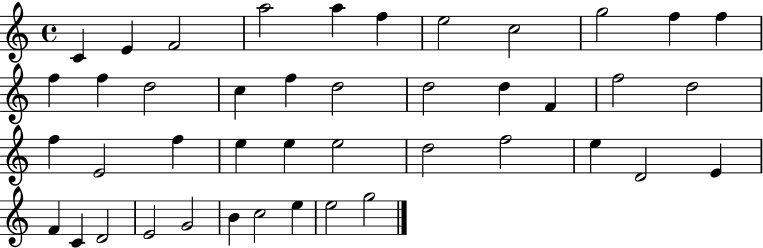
C4/q E4/q F4/h A5/h A5/q F5/q E5/h C5/h G5/h F5/q F5/q F5/q F5/q D5/h C5/q F5/q D5/h D5/h D5/q F4/q F5/h D5/h F5/q E4/h F5/q E5/q E5/q E5/h D5/h F5/h E5/q D4/h E4/q F4/q C4/q D4/h E4/h G4/h B4/q C5/h E5/q E5/h G5/h